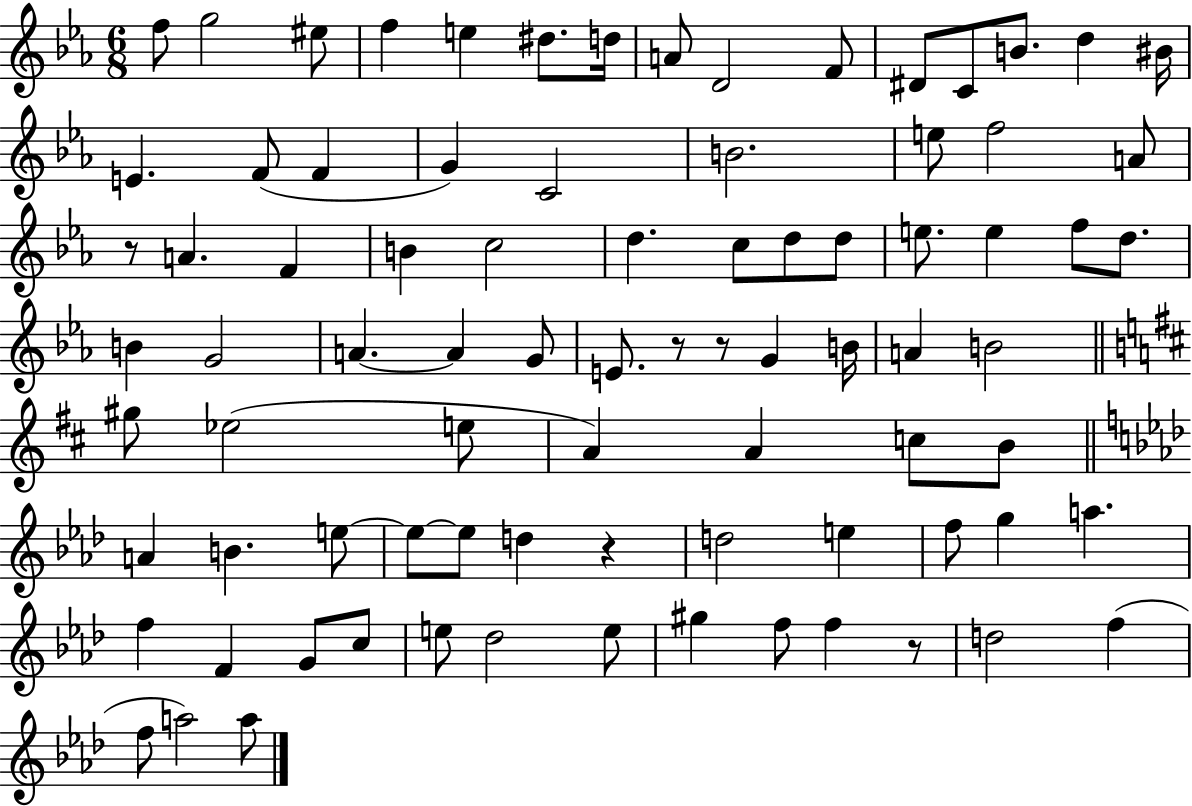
F5/e G5/h E#5/e F5/q E5/q D#5/e. D5/s A4/e D4/h F4/e D#4/e C4/e B4/e. D5/q B#4/s E4/q. F4/e F4/q G4/q C4/h B4/h. E5/e F5/h A4/e R/e A4/q. F4/q B4/q C5/h D5/q. C5/e D5/e D5/e E5/e. E5/q F5/e D5/e. B4/q G4/h A4/q. A4/q G4/e E4/e. R/e R/e G4/q B4/s A4/q B4/h G#5/e Eb5/h E5/e A4/q A4/q C5/e B4/e A4/q B4/q. E5/e E5/e E5/e D5/q R/q D5/h E5/q F5/e G5/q A5/q. F5/q F4/q G4/e C5/e E5/e Db5/h E5/e G#5/q F5/e F5/q R/e D5/h F5/q F5/e A5/h A5/e